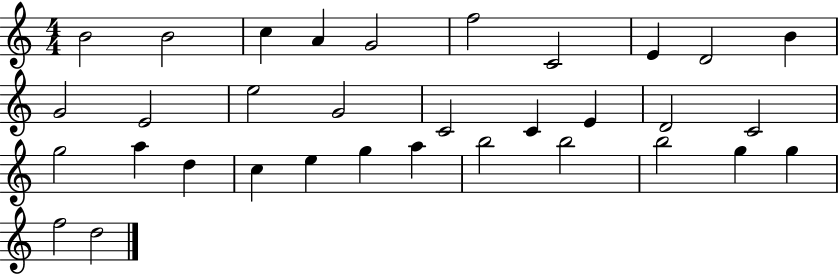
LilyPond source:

{
  \clef treble
  \numericTimeSignature
  \time 4/4
  \key c \major
  b'2 b'2 | c''4 a'4 g'2 | f''2 c'2 | e'4 d'2 b'4 | \break g'2 e'2 | e''2 g'2 | c'2 c'4 e'4 | d'2 c'2 | \break g''2 a''4 d''4 | c''4 e''4 g''4 a''4 | b''2 b''2 | b''2 g''4 g''4 | \break f''2 d''2 | \bar "|."
}